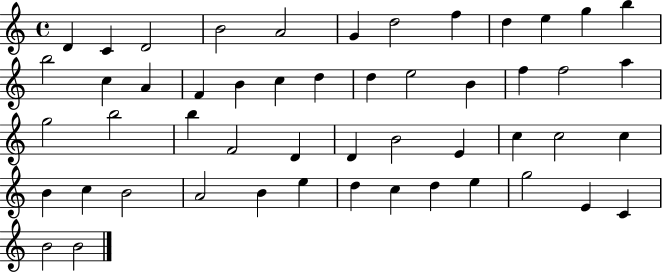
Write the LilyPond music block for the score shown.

{
  \clef treble
  \time 4/4
  \defaultTimeSignature
  \key c \major
  d'4 c'4 d'2 | b'2 a'2 | g'4 d''2 f''4 | d''4 e''4 g''4 b''4 | \break b''2 c''4 a'4 | f'4 b'4 c''4 d''4 | d''4 e''2 b'4 | f''4 f''2 a''4 | \break g''2 b''2 | b''4 f'2 d'4 | d'4 b'2 e'4 | c''4 c''2 c''4 | \break b'4 c''4 b'2 | a'2 b'4 e''4 | d''4 c''4 d''4 e''4 | g''2 e'4 c'4 | \break b'2 b'2 | \bar "|."
}